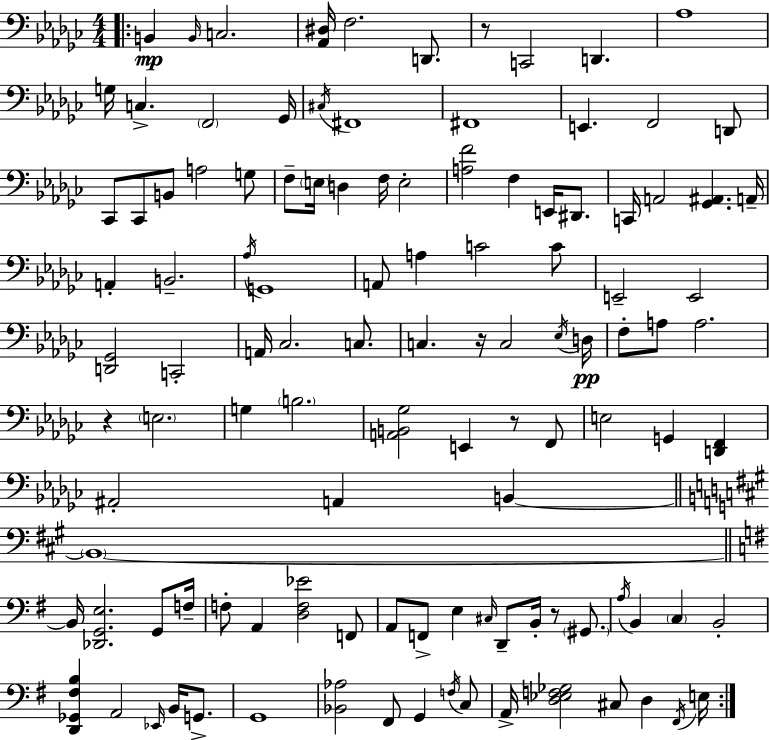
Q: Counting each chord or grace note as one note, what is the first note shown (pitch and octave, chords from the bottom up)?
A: B2